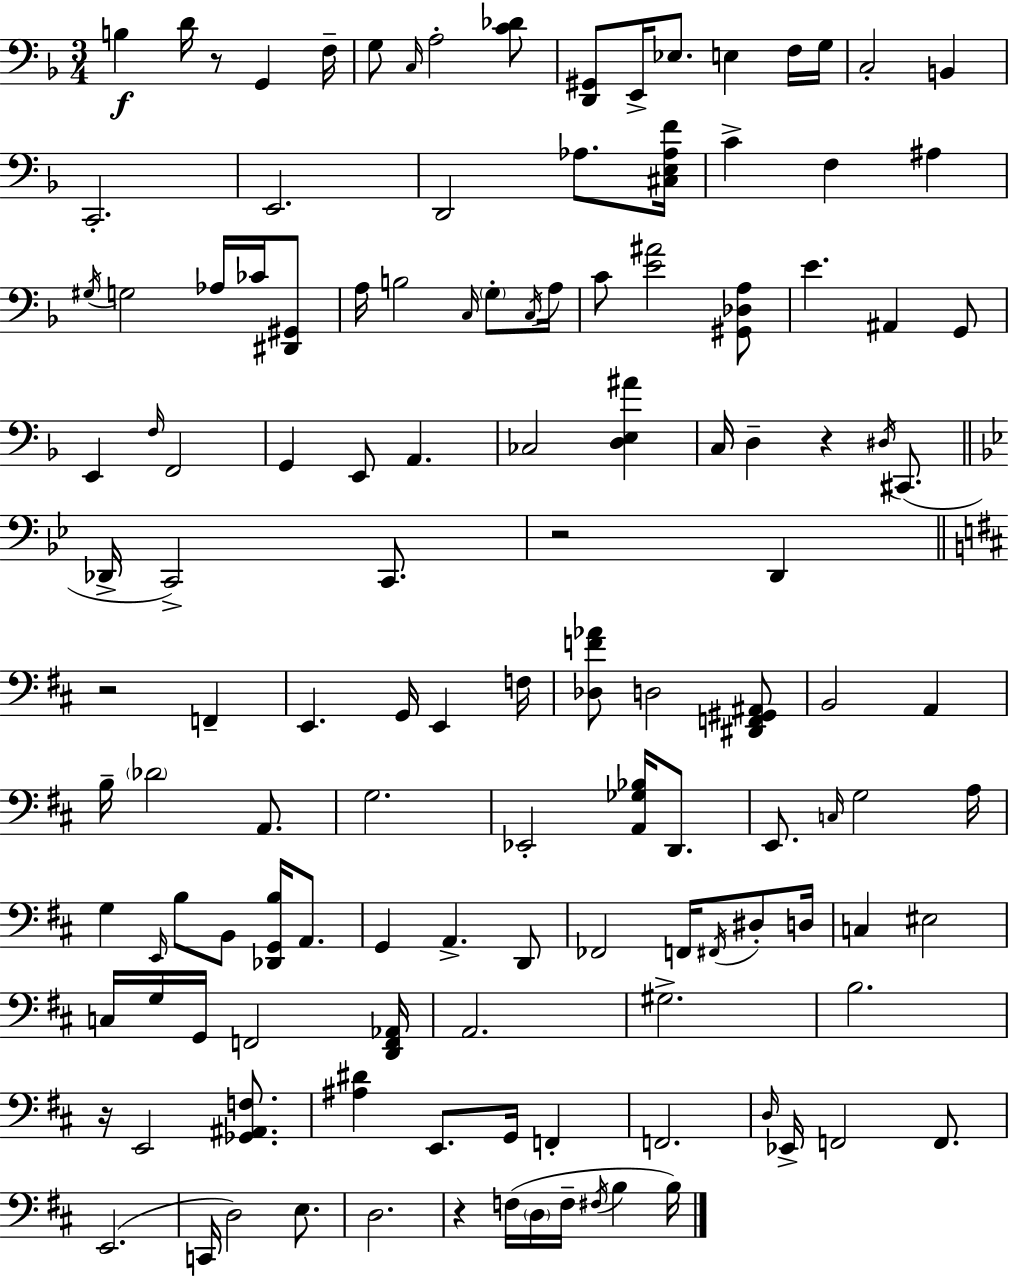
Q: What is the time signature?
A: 3/4